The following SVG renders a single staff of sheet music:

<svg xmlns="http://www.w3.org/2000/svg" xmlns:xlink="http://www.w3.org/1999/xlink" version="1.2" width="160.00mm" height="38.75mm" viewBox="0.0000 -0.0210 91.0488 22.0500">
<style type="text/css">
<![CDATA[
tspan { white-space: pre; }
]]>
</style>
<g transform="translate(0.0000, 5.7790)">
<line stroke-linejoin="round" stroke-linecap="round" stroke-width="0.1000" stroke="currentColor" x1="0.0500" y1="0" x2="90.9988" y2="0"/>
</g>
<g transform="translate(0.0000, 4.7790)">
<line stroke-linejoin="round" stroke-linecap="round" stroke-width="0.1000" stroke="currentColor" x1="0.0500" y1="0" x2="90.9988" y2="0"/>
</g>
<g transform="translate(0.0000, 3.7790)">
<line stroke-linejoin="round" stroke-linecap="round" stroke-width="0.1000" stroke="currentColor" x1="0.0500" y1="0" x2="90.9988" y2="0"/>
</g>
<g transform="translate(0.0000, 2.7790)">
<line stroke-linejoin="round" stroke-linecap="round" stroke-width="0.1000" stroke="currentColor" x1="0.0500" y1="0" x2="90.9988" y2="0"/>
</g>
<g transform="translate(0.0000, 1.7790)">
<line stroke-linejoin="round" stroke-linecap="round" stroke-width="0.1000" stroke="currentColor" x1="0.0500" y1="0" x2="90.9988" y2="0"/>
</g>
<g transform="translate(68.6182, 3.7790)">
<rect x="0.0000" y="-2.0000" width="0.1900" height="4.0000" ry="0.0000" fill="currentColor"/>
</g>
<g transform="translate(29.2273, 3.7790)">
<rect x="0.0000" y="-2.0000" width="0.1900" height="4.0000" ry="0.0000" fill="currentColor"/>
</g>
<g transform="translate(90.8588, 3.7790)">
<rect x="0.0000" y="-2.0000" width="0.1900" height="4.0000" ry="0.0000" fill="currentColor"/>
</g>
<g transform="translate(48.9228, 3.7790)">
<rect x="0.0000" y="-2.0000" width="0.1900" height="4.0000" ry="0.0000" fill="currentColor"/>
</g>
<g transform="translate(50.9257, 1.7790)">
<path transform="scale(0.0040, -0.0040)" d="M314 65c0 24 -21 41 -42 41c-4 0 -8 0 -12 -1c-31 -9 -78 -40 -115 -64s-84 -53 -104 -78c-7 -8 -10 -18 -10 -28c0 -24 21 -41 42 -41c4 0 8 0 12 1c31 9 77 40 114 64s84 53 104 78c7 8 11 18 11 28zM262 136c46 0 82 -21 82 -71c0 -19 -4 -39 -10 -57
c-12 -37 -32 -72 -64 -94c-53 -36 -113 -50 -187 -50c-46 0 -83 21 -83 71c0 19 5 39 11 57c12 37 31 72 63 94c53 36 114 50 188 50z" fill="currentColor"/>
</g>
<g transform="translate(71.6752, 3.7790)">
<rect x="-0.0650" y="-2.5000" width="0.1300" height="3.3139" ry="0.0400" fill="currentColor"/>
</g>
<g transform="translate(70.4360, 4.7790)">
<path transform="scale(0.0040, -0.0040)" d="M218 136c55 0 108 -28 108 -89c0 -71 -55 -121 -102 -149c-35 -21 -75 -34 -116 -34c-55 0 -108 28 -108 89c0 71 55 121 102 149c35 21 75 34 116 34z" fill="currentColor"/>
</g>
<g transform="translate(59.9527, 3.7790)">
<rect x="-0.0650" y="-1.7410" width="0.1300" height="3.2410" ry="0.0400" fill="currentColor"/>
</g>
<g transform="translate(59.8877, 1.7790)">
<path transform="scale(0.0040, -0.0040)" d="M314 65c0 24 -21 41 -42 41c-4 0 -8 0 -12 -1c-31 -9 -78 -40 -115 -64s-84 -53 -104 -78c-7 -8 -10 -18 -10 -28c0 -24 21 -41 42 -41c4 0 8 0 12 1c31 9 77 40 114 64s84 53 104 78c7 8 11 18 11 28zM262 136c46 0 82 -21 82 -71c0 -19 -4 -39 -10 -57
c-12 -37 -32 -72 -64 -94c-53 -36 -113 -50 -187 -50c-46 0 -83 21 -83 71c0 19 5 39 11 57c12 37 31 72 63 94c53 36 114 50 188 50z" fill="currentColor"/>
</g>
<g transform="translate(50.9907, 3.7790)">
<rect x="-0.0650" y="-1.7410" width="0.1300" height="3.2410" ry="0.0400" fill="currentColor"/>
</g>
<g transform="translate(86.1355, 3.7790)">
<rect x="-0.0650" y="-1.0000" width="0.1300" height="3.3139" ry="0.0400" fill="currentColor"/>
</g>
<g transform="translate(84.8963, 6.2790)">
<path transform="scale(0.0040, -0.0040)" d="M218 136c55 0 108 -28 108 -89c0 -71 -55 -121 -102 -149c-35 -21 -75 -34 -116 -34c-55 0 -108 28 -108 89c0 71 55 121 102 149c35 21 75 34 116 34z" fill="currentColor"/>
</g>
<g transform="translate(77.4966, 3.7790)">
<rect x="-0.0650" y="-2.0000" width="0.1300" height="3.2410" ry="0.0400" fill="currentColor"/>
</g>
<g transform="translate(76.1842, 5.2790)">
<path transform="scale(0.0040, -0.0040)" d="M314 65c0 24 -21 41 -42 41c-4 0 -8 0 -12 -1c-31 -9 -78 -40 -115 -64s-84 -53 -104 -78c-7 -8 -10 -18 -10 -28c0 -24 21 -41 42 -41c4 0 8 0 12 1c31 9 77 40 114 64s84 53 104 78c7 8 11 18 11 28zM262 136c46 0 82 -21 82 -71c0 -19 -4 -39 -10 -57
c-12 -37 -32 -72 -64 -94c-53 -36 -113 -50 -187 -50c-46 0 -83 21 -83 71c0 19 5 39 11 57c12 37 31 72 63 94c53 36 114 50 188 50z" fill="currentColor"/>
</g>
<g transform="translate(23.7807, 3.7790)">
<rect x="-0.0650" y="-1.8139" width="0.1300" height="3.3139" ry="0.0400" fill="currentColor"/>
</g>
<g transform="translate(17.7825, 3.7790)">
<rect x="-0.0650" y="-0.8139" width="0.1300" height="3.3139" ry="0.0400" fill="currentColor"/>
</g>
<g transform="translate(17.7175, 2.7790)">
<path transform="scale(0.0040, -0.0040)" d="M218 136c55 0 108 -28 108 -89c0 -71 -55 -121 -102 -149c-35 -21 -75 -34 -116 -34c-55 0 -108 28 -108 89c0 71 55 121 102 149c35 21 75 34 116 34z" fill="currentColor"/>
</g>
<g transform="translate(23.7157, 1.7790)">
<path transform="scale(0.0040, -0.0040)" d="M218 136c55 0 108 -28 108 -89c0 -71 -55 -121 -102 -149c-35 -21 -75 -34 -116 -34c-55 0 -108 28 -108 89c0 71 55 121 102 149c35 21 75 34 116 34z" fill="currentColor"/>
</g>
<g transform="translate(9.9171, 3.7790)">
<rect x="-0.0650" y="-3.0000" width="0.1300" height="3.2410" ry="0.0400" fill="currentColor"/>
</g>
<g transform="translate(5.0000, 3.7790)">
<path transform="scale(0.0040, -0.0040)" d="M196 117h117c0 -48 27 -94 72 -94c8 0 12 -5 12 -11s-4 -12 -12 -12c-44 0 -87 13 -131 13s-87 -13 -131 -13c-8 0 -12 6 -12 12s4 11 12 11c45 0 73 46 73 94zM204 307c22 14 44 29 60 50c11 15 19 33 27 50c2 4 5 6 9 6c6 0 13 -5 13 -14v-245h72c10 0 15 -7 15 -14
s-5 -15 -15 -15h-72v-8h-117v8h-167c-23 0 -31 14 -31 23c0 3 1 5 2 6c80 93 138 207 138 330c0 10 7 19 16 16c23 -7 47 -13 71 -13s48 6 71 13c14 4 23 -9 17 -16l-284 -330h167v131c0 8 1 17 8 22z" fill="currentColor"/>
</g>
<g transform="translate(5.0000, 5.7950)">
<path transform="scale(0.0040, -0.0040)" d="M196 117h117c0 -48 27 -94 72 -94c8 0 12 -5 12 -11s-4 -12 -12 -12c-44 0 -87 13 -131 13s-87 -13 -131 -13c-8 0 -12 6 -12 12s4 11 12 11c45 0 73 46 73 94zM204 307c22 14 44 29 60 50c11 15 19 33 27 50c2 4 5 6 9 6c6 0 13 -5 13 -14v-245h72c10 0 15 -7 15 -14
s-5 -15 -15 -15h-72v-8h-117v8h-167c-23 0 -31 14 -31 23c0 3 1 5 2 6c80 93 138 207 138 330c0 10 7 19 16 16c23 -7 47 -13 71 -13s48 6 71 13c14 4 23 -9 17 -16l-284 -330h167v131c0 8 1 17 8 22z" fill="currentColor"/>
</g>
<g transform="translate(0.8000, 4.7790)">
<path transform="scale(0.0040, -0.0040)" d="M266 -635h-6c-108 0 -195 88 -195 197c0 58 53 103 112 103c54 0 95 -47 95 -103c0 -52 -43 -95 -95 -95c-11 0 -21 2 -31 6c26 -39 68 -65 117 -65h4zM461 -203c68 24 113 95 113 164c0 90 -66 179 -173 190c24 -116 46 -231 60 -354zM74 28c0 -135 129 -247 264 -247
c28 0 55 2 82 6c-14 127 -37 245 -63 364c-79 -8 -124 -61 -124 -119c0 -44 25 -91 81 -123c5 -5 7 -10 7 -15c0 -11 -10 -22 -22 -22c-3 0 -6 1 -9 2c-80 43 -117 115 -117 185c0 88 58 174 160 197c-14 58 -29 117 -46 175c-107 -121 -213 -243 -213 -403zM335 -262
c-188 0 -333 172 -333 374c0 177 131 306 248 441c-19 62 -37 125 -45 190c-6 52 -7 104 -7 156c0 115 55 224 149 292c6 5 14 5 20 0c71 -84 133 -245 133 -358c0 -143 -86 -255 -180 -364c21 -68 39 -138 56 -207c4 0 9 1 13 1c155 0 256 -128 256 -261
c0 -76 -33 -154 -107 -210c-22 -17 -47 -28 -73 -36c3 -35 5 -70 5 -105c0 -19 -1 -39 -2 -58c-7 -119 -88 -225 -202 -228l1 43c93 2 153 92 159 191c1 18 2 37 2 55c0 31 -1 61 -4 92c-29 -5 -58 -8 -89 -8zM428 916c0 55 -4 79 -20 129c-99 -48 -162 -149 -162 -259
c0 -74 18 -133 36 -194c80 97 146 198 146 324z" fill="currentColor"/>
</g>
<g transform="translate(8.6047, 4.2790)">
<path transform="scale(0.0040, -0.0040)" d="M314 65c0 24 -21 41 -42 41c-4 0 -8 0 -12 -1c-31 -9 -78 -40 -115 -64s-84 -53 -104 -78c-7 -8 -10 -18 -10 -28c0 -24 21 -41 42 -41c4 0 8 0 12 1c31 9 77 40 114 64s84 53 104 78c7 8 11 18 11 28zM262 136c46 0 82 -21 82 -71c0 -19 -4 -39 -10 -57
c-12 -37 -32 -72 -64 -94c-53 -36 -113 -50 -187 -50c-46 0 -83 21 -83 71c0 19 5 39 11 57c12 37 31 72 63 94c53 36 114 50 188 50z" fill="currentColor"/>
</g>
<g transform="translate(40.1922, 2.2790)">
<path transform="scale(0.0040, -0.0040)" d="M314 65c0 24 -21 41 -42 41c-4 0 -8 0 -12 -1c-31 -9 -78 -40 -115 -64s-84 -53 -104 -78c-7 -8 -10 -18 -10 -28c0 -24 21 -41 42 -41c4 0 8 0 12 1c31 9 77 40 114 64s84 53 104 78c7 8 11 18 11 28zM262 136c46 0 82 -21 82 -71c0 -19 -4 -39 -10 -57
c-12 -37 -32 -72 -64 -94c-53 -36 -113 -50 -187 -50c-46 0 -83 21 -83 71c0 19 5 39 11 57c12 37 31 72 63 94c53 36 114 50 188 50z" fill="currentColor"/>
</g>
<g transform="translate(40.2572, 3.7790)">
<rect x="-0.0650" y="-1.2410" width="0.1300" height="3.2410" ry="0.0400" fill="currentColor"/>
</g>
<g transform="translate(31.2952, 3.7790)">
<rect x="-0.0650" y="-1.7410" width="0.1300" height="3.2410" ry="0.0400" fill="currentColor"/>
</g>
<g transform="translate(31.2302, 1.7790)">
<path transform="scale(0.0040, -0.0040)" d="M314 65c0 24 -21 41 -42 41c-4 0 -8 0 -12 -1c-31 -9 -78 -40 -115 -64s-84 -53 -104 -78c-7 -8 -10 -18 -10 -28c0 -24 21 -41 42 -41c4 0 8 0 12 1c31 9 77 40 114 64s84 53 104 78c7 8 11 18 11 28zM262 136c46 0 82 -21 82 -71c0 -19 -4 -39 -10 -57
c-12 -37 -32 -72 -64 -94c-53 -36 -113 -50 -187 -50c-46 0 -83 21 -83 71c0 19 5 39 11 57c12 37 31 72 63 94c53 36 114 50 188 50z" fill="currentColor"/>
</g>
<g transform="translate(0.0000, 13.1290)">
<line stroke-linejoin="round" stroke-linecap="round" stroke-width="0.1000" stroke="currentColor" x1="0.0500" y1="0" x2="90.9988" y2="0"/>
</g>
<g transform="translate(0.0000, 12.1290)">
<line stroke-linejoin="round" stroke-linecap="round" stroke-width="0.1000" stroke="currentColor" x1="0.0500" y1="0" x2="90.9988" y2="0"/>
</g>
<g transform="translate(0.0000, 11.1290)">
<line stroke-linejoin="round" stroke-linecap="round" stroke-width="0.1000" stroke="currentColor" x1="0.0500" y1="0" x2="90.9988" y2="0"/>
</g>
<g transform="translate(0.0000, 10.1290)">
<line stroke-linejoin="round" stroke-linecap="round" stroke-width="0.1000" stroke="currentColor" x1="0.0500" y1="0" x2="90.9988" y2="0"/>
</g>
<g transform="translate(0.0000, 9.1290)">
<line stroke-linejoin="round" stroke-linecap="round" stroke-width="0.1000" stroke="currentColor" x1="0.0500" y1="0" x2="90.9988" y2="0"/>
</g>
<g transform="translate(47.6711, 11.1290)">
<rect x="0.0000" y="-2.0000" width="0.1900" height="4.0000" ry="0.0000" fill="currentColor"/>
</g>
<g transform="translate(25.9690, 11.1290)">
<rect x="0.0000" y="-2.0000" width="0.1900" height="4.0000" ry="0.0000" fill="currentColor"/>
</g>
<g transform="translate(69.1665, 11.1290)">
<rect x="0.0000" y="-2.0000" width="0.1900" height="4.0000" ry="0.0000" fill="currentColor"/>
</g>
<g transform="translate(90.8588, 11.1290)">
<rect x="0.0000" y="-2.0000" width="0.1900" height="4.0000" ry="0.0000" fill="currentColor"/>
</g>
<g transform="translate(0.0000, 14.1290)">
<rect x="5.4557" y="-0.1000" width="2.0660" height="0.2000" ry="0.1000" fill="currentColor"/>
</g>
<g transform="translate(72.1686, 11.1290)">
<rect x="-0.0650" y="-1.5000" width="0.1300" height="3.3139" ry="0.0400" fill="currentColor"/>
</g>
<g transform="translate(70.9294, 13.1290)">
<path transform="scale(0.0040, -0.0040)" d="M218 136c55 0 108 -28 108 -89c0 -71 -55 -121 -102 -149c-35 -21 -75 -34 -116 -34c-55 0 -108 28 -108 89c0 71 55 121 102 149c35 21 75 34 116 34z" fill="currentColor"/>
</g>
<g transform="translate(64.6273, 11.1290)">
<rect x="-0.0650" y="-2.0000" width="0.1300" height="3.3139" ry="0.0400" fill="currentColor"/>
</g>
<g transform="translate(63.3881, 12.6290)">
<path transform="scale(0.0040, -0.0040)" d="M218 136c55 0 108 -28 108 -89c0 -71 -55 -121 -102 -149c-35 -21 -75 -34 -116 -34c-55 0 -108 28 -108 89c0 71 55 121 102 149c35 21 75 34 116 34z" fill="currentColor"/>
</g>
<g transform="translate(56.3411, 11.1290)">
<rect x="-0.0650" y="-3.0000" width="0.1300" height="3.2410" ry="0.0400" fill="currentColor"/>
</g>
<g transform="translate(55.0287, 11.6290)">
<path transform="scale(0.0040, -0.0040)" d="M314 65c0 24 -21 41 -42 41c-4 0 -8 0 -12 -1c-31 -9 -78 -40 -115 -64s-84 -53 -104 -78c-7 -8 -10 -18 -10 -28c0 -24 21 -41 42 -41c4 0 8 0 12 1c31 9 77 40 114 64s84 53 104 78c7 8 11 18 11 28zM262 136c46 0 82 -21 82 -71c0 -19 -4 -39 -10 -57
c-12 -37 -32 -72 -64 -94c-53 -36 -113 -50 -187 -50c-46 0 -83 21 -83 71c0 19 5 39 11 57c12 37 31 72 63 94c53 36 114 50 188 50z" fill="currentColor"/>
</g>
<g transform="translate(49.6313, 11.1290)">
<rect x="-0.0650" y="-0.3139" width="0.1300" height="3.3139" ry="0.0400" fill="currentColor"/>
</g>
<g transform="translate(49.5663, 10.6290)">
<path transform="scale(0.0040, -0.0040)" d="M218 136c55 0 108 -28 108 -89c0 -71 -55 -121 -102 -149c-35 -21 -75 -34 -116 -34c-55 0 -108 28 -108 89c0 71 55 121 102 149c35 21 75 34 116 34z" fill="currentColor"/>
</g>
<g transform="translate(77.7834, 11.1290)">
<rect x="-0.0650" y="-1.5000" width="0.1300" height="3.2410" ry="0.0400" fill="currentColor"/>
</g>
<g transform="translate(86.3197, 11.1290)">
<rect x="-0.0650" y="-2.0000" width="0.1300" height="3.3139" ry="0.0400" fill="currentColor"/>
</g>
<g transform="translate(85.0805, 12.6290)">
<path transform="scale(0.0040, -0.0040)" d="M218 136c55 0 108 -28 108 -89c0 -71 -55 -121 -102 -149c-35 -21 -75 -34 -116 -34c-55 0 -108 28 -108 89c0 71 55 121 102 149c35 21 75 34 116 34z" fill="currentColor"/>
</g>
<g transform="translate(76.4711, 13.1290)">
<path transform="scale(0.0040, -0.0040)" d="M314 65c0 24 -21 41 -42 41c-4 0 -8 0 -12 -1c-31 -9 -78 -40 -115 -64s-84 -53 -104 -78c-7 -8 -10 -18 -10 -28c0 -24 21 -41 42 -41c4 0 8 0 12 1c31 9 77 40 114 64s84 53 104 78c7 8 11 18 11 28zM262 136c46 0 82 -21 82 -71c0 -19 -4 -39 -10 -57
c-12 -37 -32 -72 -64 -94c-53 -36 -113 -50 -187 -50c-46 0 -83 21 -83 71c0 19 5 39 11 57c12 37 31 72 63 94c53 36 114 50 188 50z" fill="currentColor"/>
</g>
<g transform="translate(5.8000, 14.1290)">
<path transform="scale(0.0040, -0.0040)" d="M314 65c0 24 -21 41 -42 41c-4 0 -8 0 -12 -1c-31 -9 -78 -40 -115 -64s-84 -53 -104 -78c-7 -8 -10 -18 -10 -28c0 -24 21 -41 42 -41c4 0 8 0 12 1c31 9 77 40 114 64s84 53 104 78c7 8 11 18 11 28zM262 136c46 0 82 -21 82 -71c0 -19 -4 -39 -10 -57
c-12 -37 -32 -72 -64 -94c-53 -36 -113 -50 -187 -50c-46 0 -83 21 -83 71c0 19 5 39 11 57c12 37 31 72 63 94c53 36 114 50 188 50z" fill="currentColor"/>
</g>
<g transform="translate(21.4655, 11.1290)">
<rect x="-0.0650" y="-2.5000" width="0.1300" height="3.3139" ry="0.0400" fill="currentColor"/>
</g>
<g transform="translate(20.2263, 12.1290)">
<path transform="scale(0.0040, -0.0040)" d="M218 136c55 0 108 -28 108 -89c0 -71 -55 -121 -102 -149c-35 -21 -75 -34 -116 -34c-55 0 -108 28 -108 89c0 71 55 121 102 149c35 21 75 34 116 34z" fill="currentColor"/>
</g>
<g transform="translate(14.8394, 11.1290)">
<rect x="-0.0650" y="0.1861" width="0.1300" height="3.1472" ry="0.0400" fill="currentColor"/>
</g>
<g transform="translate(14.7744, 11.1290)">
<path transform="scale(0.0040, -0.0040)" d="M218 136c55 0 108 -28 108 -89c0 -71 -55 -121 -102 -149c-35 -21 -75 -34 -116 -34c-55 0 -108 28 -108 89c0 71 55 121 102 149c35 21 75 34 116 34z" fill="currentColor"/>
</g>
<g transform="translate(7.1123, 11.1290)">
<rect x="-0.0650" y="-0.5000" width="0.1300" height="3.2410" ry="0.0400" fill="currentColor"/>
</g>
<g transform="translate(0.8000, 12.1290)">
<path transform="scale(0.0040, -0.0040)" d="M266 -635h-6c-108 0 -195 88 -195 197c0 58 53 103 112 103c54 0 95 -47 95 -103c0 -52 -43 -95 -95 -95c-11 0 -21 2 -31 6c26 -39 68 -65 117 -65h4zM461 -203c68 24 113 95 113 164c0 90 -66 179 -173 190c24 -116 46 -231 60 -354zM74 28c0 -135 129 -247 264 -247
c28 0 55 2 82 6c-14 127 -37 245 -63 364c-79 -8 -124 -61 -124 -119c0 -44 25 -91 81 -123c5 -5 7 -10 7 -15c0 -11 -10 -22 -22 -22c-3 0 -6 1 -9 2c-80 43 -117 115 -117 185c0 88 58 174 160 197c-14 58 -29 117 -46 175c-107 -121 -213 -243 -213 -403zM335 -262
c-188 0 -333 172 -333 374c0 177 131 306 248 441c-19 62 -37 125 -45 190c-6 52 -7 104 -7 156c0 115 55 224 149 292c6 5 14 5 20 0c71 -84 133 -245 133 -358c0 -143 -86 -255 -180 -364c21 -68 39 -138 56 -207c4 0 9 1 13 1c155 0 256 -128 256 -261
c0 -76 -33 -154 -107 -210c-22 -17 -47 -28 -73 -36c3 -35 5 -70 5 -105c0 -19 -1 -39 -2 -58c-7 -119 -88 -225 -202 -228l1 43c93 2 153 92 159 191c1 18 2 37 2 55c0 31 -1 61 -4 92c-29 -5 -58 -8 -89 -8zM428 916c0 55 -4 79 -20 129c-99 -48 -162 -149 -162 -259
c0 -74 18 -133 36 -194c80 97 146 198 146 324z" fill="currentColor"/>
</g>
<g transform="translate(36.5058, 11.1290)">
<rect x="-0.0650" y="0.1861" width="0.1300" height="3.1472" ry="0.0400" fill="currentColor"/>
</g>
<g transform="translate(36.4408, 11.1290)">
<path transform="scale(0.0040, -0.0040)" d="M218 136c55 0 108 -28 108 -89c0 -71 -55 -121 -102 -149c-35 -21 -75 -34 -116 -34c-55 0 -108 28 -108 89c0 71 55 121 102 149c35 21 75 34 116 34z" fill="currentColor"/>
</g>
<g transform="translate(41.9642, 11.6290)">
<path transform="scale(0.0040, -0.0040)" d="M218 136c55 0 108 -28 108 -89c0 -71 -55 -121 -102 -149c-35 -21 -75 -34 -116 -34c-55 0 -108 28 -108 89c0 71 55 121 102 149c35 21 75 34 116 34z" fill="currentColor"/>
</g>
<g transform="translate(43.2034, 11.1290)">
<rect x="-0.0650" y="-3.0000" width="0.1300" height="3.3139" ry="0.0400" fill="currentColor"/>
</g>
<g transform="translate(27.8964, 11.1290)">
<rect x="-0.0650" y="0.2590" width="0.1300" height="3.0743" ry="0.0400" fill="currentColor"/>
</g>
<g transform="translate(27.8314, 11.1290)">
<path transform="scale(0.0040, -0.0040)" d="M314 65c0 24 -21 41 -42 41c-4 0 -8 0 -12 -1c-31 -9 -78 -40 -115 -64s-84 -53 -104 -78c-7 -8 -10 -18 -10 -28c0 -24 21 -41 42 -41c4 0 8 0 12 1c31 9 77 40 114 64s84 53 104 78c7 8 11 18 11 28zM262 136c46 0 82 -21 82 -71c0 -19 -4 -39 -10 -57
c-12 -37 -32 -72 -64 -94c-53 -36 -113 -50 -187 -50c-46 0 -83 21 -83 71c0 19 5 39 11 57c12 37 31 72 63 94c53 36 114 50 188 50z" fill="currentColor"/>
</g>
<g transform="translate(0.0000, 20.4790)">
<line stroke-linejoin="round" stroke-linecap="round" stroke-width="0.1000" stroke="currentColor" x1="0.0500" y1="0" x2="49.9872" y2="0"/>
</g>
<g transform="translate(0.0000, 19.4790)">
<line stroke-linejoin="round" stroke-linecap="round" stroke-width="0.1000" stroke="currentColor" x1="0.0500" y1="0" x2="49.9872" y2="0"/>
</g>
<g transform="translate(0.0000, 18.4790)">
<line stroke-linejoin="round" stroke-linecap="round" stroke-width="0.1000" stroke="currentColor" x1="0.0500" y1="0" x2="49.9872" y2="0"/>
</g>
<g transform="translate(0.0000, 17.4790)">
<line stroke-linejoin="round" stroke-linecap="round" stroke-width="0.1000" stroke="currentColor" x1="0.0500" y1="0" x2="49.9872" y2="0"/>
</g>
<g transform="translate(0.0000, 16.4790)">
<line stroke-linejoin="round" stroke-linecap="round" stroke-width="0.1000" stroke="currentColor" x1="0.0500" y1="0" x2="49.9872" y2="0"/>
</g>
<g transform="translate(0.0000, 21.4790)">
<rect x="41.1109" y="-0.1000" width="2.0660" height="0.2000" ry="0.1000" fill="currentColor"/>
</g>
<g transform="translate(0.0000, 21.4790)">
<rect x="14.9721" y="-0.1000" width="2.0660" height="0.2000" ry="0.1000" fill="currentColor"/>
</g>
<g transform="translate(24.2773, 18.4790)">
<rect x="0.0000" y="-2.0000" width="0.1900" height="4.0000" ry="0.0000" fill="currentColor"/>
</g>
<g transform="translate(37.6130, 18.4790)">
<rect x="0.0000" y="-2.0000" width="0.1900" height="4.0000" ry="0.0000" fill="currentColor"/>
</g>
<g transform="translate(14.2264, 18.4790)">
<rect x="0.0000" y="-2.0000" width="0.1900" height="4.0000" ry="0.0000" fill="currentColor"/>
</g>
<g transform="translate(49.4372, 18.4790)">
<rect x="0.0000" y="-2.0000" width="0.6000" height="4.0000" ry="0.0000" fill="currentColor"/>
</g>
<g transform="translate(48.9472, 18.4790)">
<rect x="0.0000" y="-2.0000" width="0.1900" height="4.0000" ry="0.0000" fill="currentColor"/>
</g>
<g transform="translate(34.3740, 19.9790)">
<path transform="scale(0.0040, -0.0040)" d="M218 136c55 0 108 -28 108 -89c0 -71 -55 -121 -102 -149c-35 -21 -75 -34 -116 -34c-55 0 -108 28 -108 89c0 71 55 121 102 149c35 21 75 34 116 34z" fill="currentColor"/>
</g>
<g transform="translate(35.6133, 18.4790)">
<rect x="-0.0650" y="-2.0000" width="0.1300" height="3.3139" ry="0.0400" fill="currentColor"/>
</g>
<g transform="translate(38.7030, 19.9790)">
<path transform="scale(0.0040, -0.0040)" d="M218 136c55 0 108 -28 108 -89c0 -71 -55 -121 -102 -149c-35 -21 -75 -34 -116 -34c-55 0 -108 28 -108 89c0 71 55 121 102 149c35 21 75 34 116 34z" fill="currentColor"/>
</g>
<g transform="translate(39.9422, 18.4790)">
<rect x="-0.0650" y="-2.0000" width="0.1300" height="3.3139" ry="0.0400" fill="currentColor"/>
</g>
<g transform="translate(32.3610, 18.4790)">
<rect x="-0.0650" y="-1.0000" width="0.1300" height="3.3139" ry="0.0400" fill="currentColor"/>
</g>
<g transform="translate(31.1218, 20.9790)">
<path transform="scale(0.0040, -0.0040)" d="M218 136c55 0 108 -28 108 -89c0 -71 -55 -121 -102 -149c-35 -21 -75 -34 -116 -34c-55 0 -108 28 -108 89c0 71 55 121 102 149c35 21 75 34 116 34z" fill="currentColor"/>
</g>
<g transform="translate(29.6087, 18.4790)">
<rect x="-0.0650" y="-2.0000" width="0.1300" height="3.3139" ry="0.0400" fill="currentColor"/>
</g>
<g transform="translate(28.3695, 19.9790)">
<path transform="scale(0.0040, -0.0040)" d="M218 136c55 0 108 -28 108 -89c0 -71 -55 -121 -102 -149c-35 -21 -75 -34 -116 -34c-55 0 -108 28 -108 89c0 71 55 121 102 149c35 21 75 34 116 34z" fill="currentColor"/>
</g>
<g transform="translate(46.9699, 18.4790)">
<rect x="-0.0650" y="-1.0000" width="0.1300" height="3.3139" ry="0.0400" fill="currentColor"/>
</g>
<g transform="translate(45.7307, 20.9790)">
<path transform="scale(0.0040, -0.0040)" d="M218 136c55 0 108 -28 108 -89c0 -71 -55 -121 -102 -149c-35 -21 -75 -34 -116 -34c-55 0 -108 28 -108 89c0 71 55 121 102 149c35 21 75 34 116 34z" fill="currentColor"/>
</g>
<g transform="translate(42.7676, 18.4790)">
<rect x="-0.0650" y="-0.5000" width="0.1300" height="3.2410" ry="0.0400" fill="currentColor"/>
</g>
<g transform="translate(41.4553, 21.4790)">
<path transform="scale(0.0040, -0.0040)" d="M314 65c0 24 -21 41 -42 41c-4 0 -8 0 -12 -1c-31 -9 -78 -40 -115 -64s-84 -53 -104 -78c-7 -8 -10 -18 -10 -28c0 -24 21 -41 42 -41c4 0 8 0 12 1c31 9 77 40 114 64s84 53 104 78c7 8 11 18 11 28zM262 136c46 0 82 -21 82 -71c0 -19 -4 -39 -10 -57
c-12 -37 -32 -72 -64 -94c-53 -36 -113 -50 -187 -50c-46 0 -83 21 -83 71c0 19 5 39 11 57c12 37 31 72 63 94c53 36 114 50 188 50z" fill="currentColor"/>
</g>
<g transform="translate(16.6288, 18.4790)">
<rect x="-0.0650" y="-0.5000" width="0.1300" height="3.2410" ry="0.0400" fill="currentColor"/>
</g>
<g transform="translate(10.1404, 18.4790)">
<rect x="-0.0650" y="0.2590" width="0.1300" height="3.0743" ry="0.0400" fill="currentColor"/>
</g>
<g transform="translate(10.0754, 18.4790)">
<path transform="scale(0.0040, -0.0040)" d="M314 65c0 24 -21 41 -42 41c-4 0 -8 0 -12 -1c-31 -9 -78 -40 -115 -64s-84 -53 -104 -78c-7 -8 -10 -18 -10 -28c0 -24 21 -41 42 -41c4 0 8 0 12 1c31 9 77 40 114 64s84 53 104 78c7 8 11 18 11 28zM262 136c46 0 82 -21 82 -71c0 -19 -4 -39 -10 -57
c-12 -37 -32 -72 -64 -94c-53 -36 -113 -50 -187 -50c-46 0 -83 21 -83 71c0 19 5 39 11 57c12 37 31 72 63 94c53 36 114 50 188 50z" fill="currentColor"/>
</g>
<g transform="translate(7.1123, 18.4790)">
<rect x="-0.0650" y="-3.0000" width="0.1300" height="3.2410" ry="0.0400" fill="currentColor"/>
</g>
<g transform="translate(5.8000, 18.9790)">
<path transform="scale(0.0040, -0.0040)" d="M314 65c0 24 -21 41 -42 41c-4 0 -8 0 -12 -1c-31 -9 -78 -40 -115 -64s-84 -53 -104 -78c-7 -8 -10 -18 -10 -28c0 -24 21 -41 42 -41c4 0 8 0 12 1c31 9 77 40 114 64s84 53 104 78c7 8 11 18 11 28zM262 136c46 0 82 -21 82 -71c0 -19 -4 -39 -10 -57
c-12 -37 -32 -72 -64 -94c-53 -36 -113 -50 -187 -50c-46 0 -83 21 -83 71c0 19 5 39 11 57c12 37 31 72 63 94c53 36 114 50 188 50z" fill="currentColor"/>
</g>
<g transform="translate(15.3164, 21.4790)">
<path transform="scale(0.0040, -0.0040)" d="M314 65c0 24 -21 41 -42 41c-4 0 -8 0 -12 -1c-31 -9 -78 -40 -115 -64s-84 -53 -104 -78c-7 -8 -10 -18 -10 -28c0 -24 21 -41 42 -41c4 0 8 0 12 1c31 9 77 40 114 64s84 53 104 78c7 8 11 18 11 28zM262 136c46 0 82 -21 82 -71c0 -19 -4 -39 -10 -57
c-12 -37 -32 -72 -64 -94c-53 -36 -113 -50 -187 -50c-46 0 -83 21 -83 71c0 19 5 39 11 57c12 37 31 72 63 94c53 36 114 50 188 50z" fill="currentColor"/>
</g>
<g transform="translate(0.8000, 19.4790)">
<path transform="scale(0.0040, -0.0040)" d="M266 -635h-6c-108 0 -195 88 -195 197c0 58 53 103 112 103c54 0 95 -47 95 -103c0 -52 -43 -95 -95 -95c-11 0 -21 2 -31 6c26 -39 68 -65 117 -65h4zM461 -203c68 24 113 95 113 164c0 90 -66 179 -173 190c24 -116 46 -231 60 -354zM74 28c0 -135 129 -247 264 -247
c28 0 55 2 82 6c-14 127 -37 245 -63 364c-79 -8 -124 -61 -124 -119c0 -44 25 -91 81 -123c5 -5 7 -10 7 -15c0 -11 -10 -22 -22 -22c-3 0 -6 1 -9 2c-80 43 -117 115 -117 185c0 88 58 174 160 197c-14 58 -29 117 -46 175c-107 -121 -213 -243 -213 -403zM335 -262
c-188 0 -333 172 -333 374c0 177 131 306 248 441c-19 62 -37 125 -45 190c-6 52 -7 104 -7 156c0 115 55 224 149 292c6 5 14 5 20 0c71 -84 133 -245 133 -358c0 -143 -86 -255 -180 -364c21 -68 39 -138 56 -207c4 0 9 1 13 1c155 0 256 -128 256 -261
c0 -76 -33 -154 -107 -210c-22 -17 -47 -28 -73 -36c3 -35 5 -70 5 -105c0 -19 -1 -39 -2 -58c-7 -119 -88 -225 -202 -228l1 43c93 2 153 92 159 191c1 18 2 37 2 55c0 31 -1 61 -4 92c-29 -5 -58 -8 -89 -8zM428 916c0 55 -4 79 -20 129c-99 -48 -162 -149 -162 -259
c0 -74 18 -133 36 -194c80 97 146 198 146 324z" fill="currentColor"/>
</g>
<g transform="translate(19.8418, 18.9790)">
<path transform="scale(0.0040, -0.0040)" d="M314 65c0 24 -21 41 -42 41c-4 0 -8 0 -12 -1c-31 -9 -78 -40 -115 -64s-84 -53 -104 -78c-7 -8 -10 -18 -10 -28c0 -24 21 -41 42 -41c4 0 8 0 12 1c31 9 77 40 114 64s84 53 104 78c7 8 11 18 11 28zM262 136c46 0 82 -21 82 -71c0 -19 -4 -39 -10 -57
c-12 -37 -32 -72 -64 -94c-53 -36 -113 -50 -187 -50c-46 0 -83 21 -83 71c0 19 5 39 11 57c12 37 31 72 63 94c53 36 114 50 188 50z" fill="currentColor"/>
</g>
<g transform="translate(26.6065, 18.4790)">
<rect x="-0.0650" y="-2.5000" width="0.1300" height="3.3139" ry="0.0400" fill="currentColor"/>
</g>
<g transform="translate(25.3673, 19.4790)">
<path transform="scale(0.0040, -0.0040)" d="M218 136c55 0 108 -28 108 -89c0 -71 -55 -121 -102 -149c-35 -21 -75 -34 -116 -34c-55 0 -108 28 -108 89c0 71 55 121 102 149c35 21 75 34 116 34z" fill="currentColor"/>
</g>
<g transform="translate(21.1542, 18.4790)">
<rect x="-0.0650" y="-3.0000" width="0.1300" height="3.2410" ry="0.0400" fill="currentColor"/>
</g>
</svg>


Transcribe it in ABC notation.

X:1
T:
M:4/4
L:1/8
K:C
A4 d2 f2 | f4 e4 | f4 f4 | G2 F4 D2 |
C4 B2 G2 | B4 B2 A2 | c2 A4 F2 | E2 E4 F2 |
A4 B4 | C4 A4 | G2 F2 D2 F2 | F2 C4 D2 |]